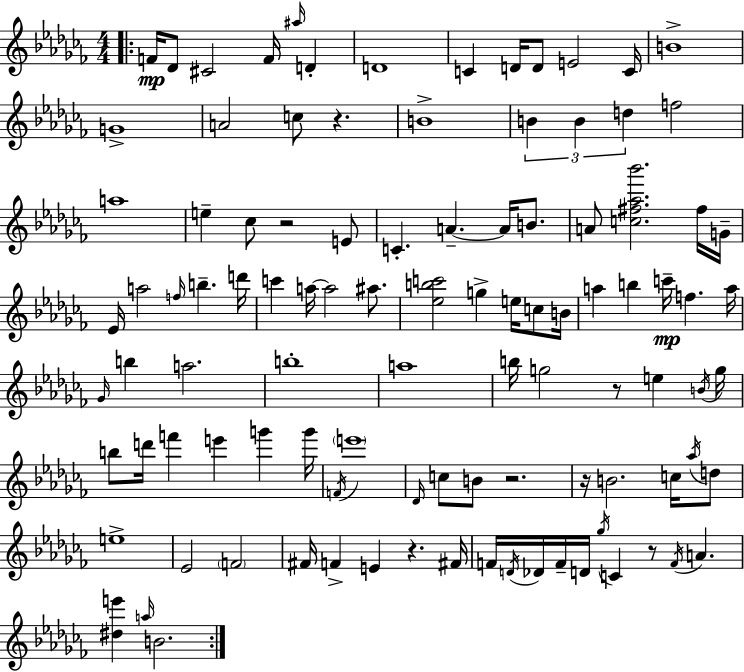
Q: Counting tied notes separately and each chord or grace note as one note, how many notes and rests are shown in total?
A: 103